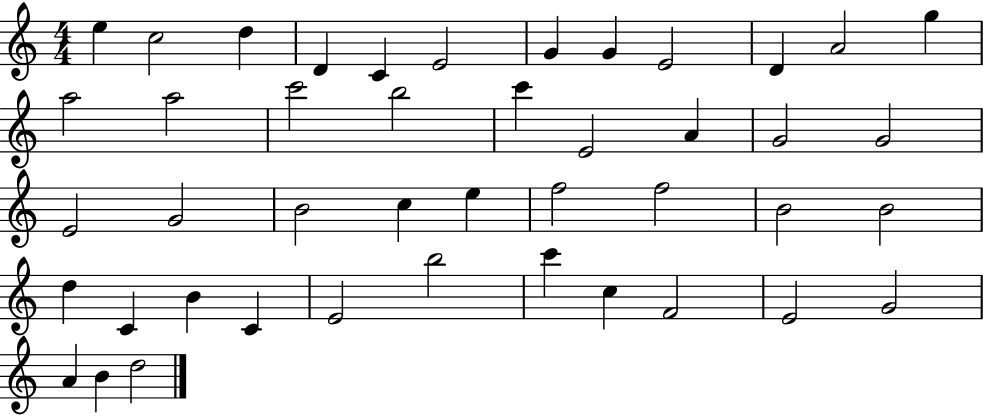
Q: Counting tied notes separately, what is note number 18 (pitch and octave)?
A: E4